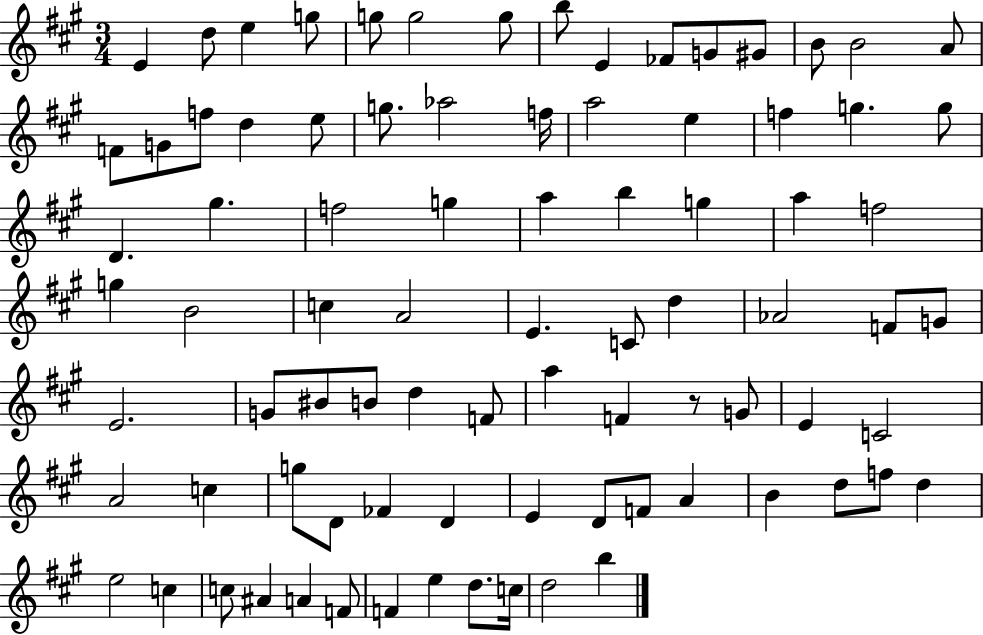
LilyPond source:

{
  \clef treble
  \numericTimeSignature
  \time 3/4
  \key a \major
  e'4 d''8 e''4 g''8 | g''8 g''2 g''8 | b''8 e'4 fes'8 g'8 gis'8 | b'8 b'2 a'8 | \break f'8 g'8 f''8 d''4 e''8 | g''8. aes''2 f''16 | a''2 e''4 | f''4 g''4. g''8 | \break d'4. gis''4. | f''2 g''4 | a''4 b''4 g''4 | a''4 f''2 | \break g''4 b'2 | c''4 a'2 | e'4. c'8 d''4 | aes'2 f'8 g'8 | \break e'2. | g'8 bis'8 b'8 d''4 f'8 | a''4 f'4 r8 g'8 | e'4 c'2 | \break a'2 c''4 | g''8 d'8 fes'4 d'4 | e'4 d'8 f'8 a'4 | b'4 d''8 f''8 d''4 | \break e''2 c''4 | c''8 ais'4 a'4 f'8 | f'4 e''4 d''8. c''16 | d''2 b''4 | \break \bar "|."
}